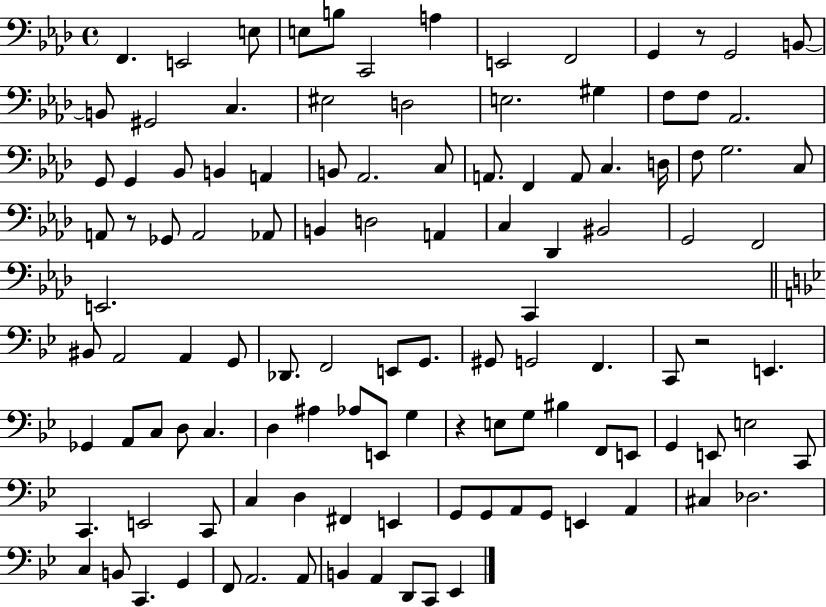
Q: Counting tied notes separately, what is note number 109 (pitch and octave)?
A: D2